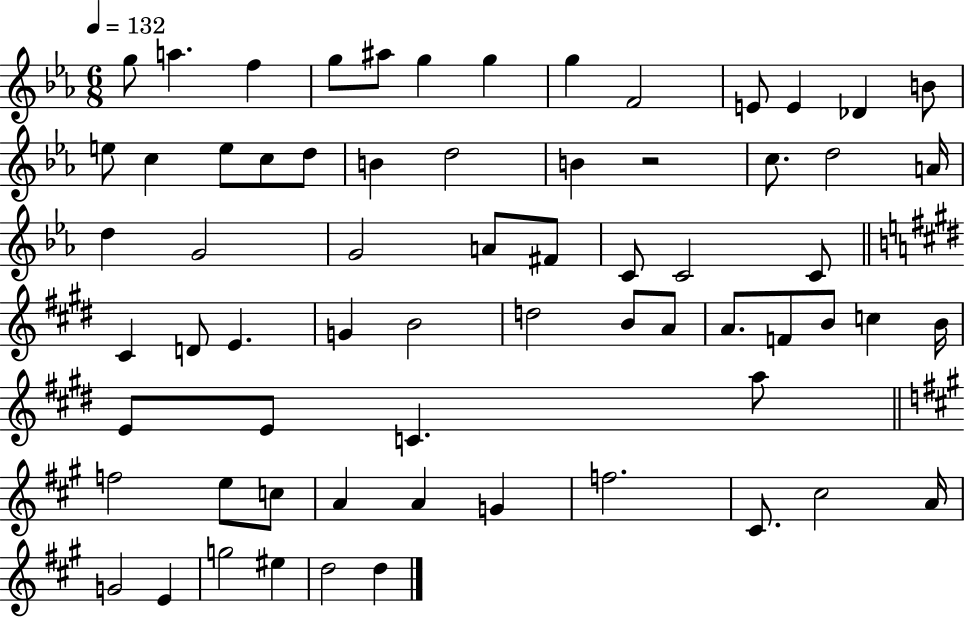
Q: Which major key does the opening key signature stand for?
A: Eb major